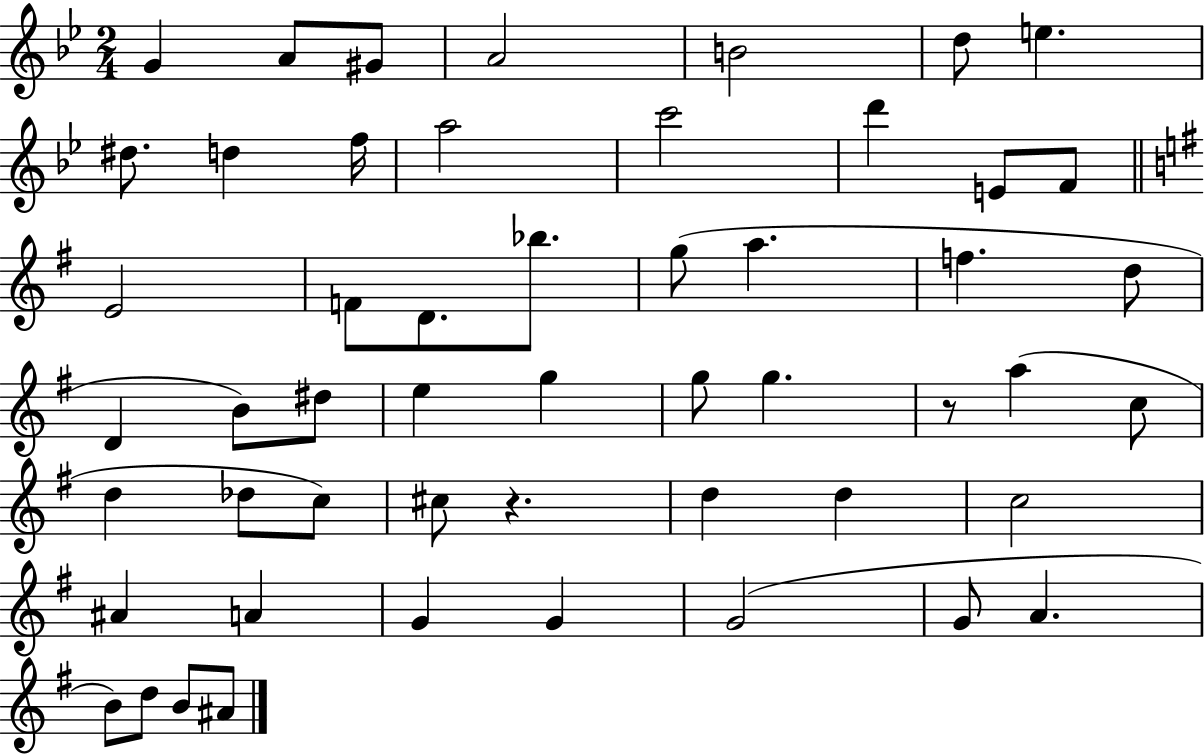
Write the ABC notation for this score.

X:1
T:
M:2/4
L:1/8
K:Bb
G2 A ^G | A4 | =B4 | d =e3 |
^d3/2 =d2 f/2 | a4 | c'4 | d'2 =E F ||
K:G
E4 | =F D3/2 _b3/2 | (g a3 | =f3 d |
D2 B) ^d | e2 g2 | g g3 | z (a2 c |
d2 _d c) | ^c z3 | d2 d2 | c4 |
^A2 =A2 | G2 G2 | (G4 | G A3 |
B) d B ^A |]